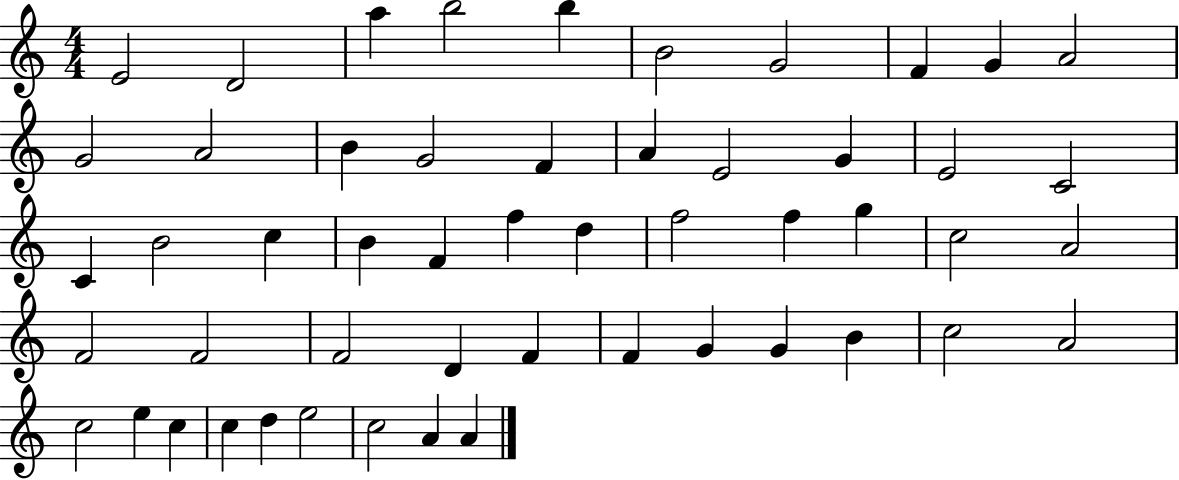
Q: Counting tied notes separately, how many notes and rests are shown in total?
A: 52